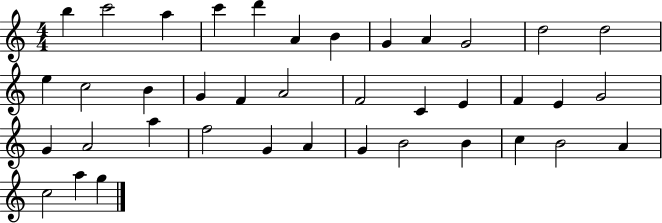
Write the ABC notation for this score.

X:1
T:
M:4/4
L:1/8
K:C
b2 c'4 a2 | c'2 d'2 A2 B2 | G2 A2 G4 | d4 d4 |
e2 c4 B2 | G2 F2 A4 | F4 C2 E2 | F2 E2 G4 |
G2 A4 a2 | f4 G2 A2 | G2 B4 B2 | c2 B4 A2 |
c4 a2 g2 |]